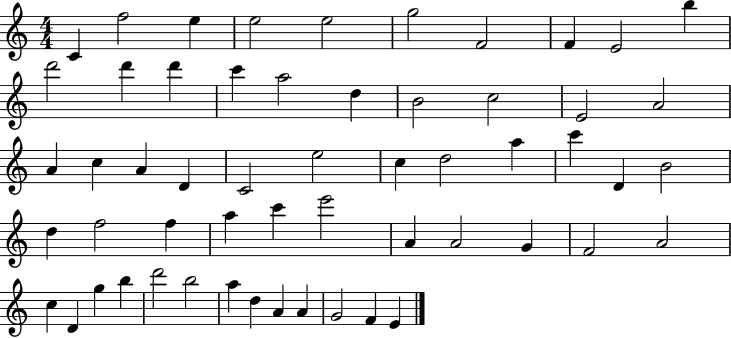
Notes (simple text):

C4/q F5/h E5/q E5/h E5/h G5/h F4/h F4/q E4/h B5/q D6/h D6/q D6/q C6/q A5/h D5/q B4/h C5/h E4/h A4/h A4/q C5/q A4/q D4/q C4/h E5/h C5/q D5/h A5/q C6/q D4/q B4/h D5/q F5/h F5/q A5/q C6/q E6/h A4/q A4/h G4/q F4/h A4/h C5/q D4/q G5/q B5/q D6/h B5/h A5/q D5/q A4/q A4/q G4/h F4/q E4/q